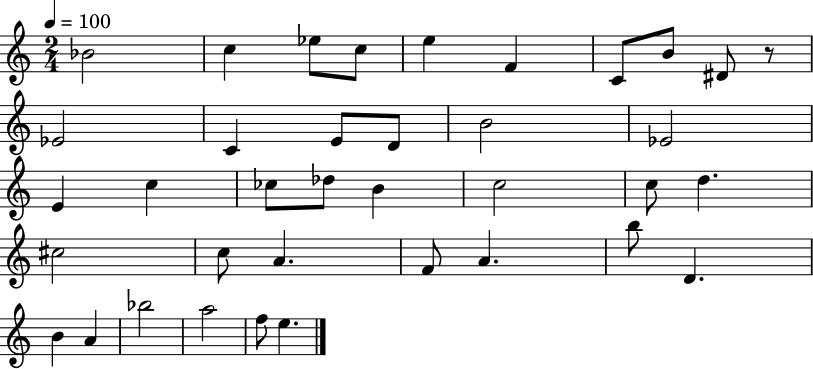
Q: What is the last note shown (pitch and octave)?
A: E5